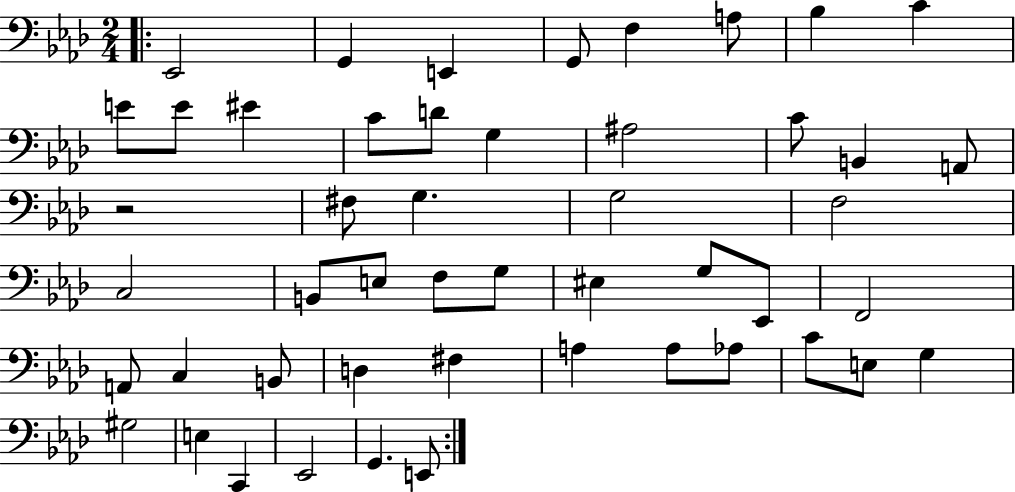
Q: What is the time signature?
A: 2/4